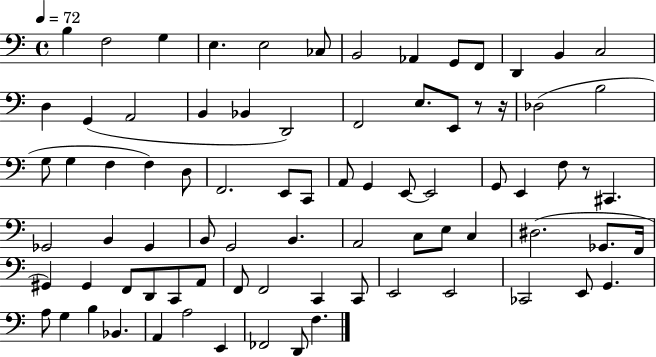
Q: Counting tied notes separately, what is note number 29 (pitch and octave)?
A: D3